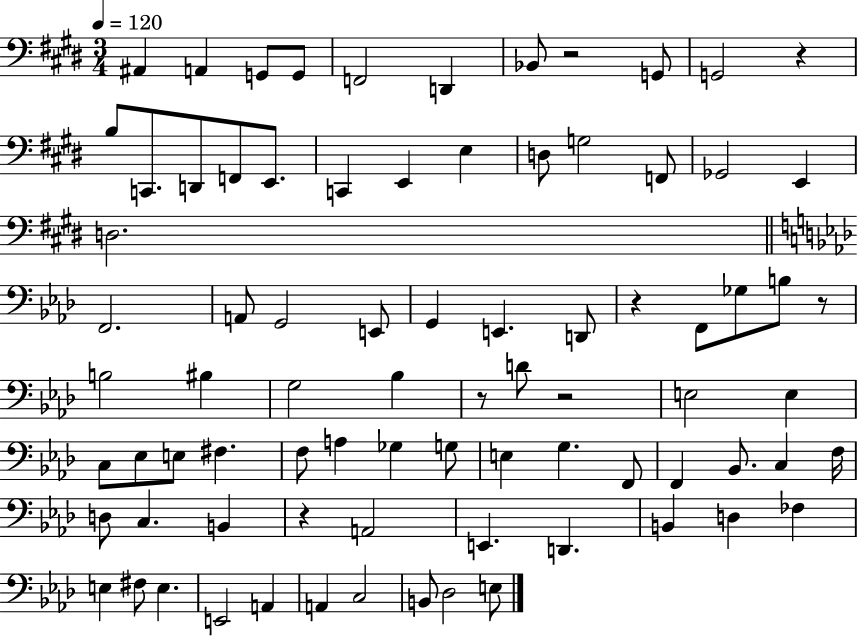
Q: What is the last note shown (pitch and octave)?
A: E3